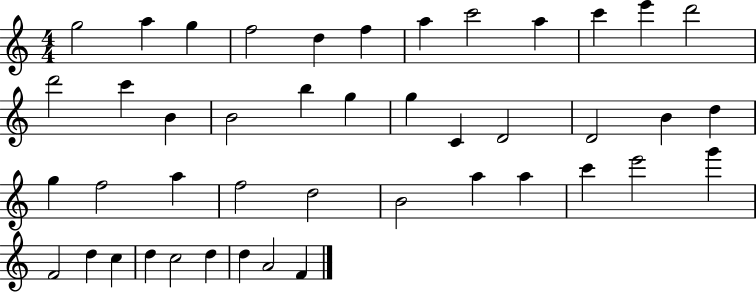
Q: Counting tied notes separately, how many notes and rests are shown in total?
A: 44